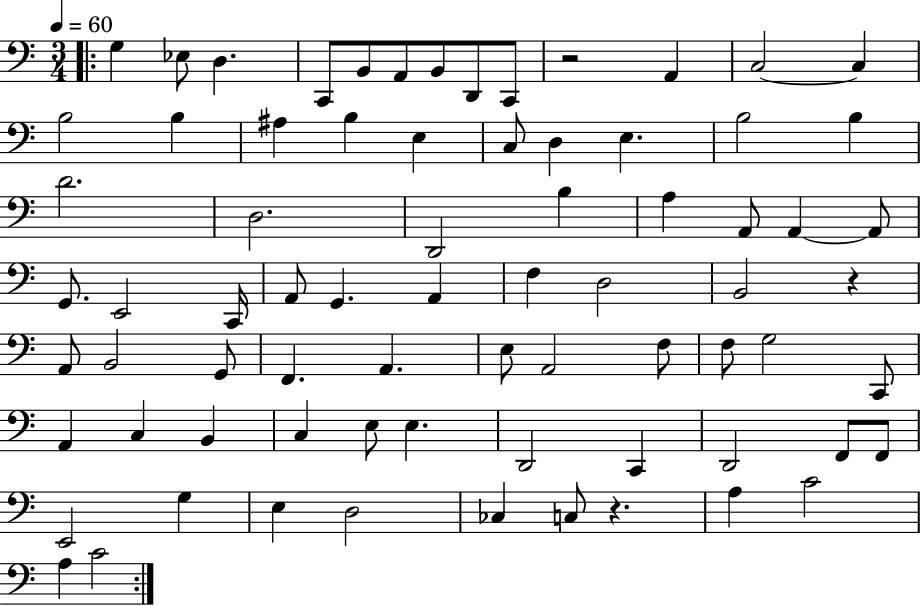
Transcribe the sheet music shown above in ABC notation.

X:1
T:
M:3/4
L:1/8
Q:1/4=60
K:C clef=bass
|: G,2 _E, D,3 | C,, B,, A,, B,, D,, C,, | z4 A,,2 | C,4- C,2 |
B,4 B,2 | ^A,2 B,2 E,2 | C, D,2 E,3 | B,4 B,2 |
D6 | D,6 | D,,4 B,2 | A,2 A,, A,,2- A,, |
G,,3/2 E,,4 C,,/2 | A,, G,,3 A,,2 | F,2 D,4 | B,,4 z2 |
A,, B,,4 G,, | F,,3 A,,3 | E, A,,4 F, | F, G,4 C,, |
A,,2 C,2 B,,2 | C,2 E, E,3 | D,,4 C,,2 | D,,4 F,, F,, |
E,,4 G,2 | E,2 D,4 | _C,2 =C, z3 | A,2 C4 |
A,2 C4 :|